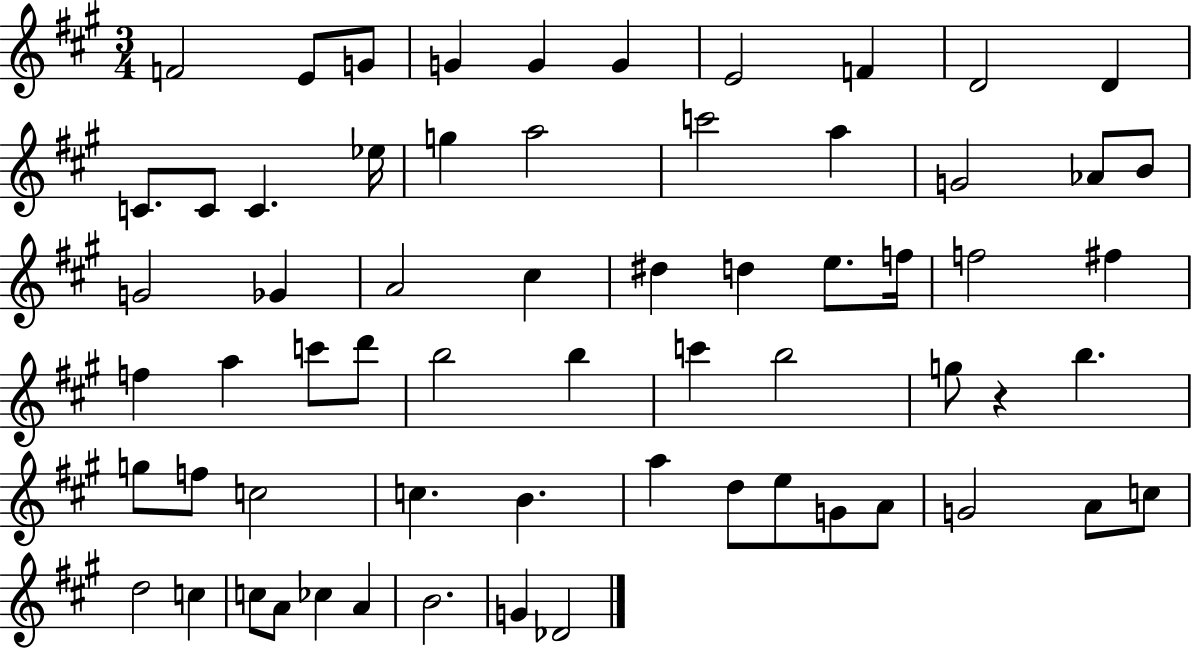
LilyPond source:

{
  \clef treble
  \numericTimeSignature
  \time 3/4
  \key a \major
  f'2 e'8 g'8 | g'4 g'4 g'4 | e'2 f'4 | d'2 d'4 | \break c'8. c'8 c'4. ees''16 | g''4 a''2 | c'''2 a''4 | g'2 aes'8 b'8 | \break g'2 ges'4 | a'2 cis''4 | dis''4 d''4 e''8. f''16 | f''2 fis''4 | \break f''4 a''4 c'''8 d'''8 | b''2 b''4 | c'''4 b''2 | g''8 r4 b''4. | \break g''8 f''8 c''2 | c''4. b'4. | a''4 d''8 e''8 g'8 a'8 | g'2 a'8 c''8 | \break d''2 c''4 | c''8 a'8 ces''4 a'4 | b'2. | g'4 des'2 | \break \bar "|."
}